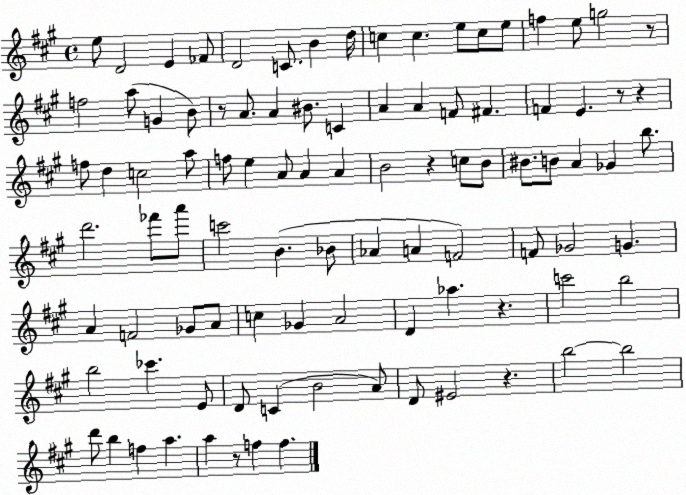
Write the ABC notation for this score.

X:1
T:
M:C
L:1/8
K:A
e D4 E2 _F | D4 =C3/2 B2 d/2 | =c2 =c3 e =c e | =f2 e =g4 z |
=f4 (a =G2 B) | z A3/2 A2 ^B3/2 =C2 | A2 A2 =F ^F3 | =F2 E3 z z2 |
=f d2 =c4 a | =f e2 A A2 A2 | B4 z2 =c B | ^B3/2 =B A2 _G2 =b3/2 |
d'6 _f' a' | =c'4 (B3 _B | _A2 =A2 =F4) | =F _G4 =G3 |
A2 =F4 _G A | =c2 _G2 A4 | D2 _a3 z3 | =c'4 b4 |
b4 _c'3 E | D (=C2 B4 A) | D ^E4 z3 | b4- b4 |
d' b2 =f2 a3 | a2 z =f2 =f3 |]